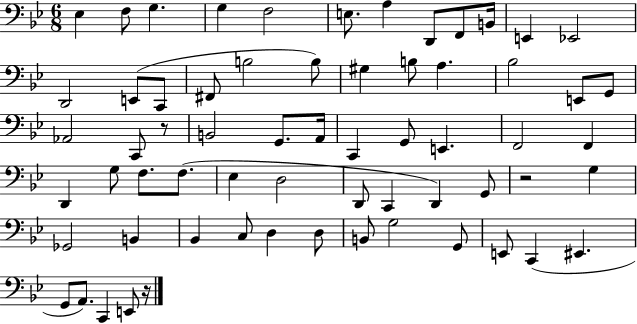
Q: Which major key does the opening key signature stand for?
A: Bb major